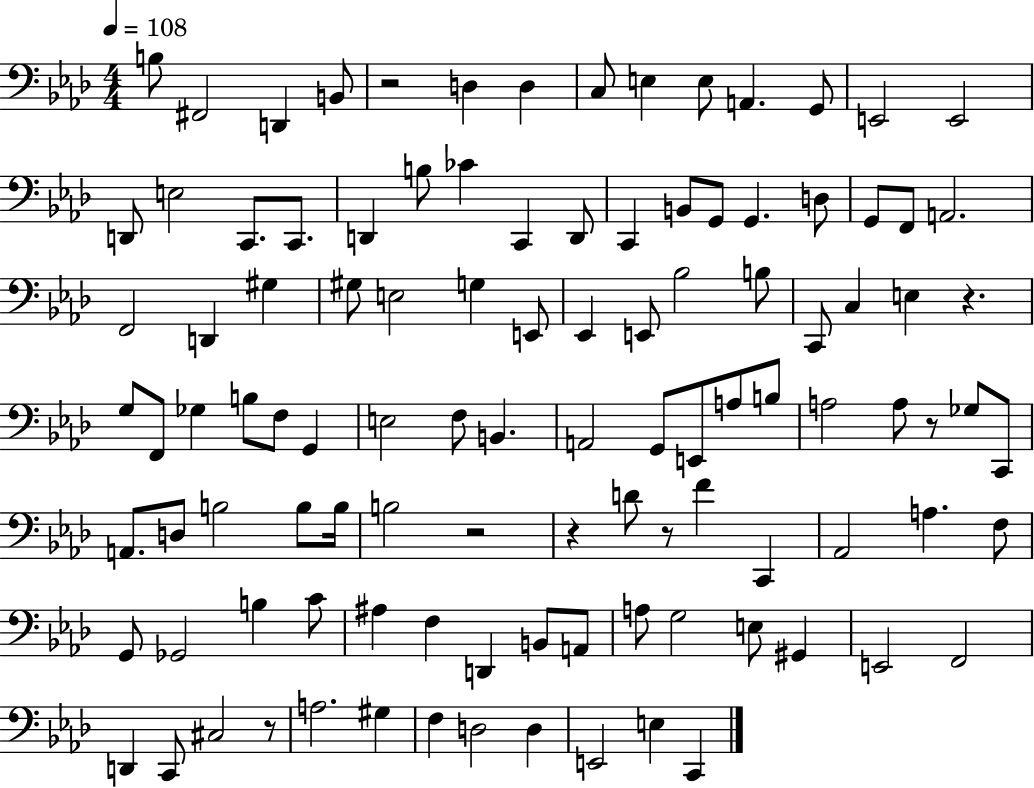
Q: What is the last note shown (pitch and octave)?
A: C2